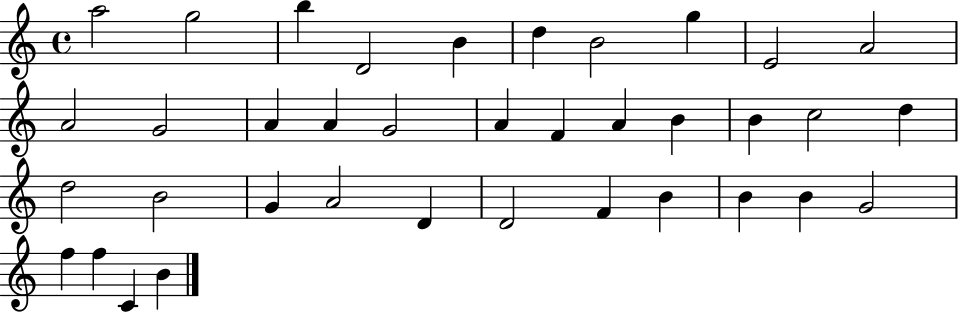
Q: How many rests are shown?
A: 0